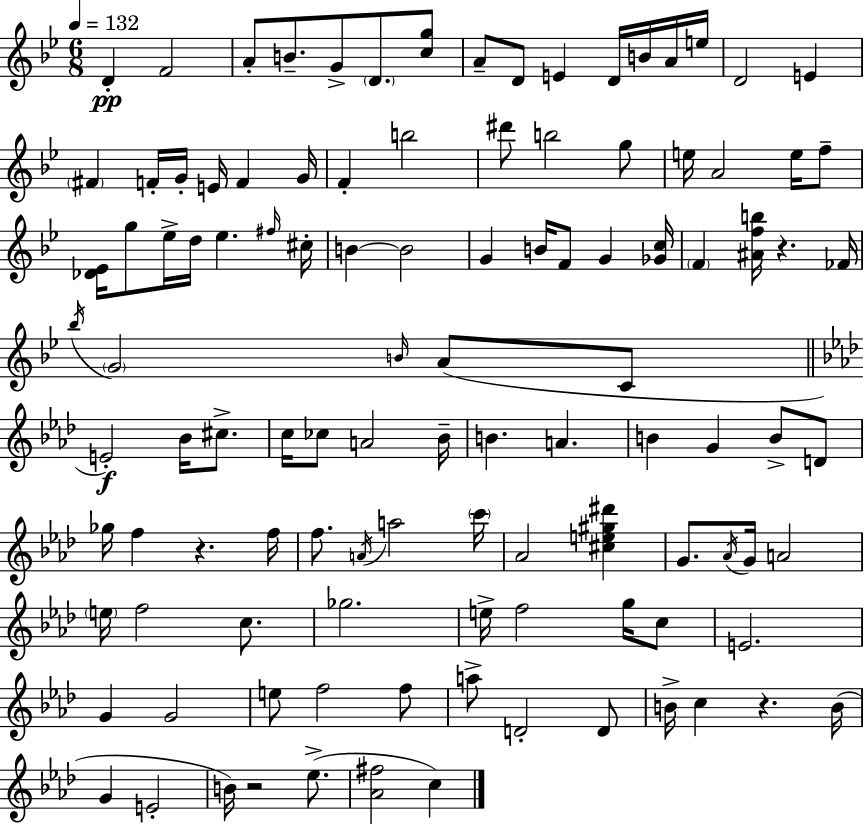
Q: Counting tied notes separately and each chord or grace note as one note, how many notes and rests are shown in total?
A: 109